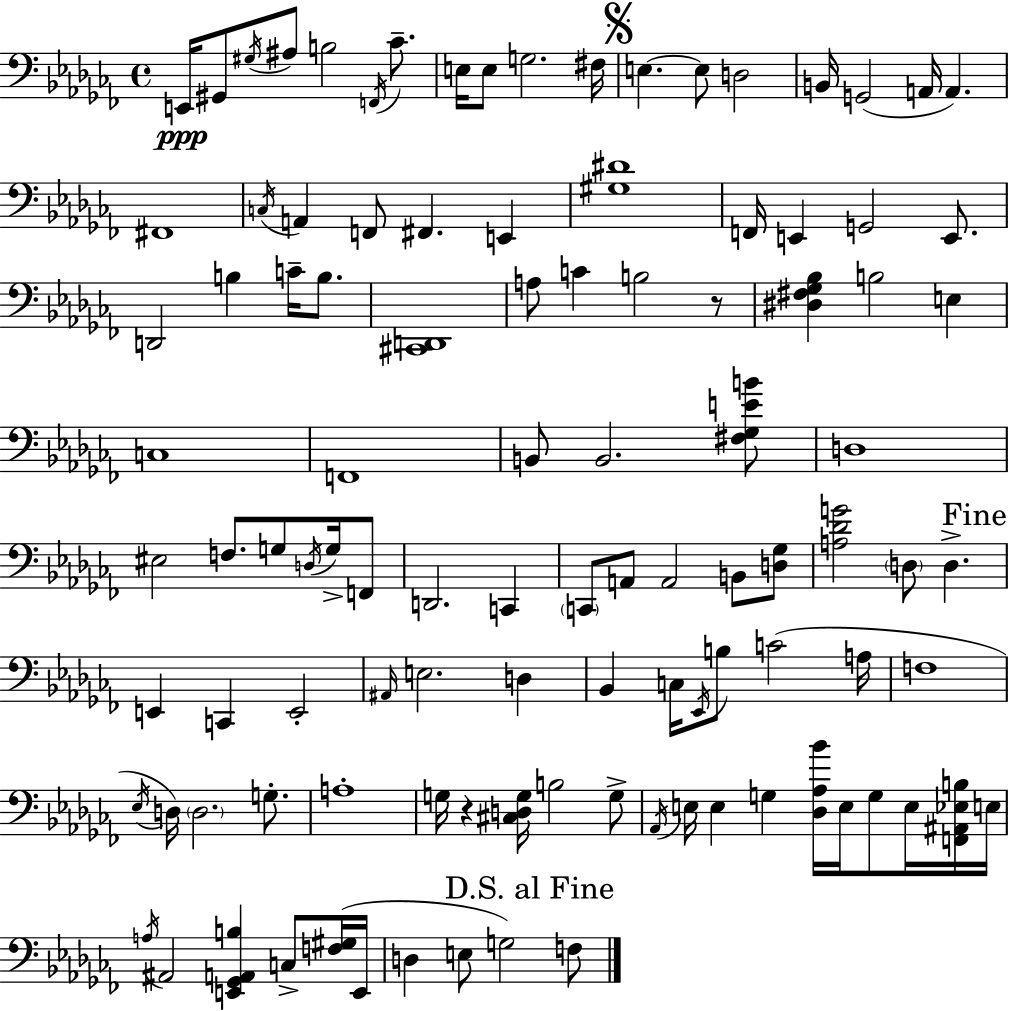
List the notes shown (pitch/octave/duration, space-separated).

E2/s G#2/e {G#3/s} A#3/e B3/h {F2/s} Cb4/e. E3/s E3/e G3/h. F#3/s E3/q. E3/e D3/h B2/s G2/h A2/s A2/q. F#2/w {C3/s} A2/q F2/e F#2/q. E2/q [G#3,D#4]/w F2/s E2/q G2/h E2/e. D2/h B3/q C4/s B3/e. [C#2,D2]/w A3/e C4/q B3/h R/e [D#3,F#3,Gb3,Bb3]/q B3/h E3/q C3/w F2/w B2/e B2/h. [F#3,Gb3,E4,B4]/e D3/w E#3/h F3/e. G3/e {D3/s} G3/s F2/e D2/h. C2/q C2/e A2/e A2/h B2/e [D3,Gb3]/e [A3,Db4,G4]/h D3/e D3/q. E2/q C2/q E2/h {A#2/s} E3/h. D3/q Bb2/q C3/s {Eb2/s} B3/e C4/h A3/s F3/w {Eb3/s} D3/s D3/h. G3/e. A3/w G3/s R/q [C#3,D3,G3]/s B3/h G3/e {Ab2/s} E3/s E3/q G3/q [Db3,Ab3,Bb4]/s E3/s G3/e E3/s [F2,A#2,Eb3,B3]/s E3/s {A3/s} A#2/h [E2,Gb2,A2,B3]/q C3/e [F3,G#3]/s E2/s D3/q E3/e G3/h F3/e